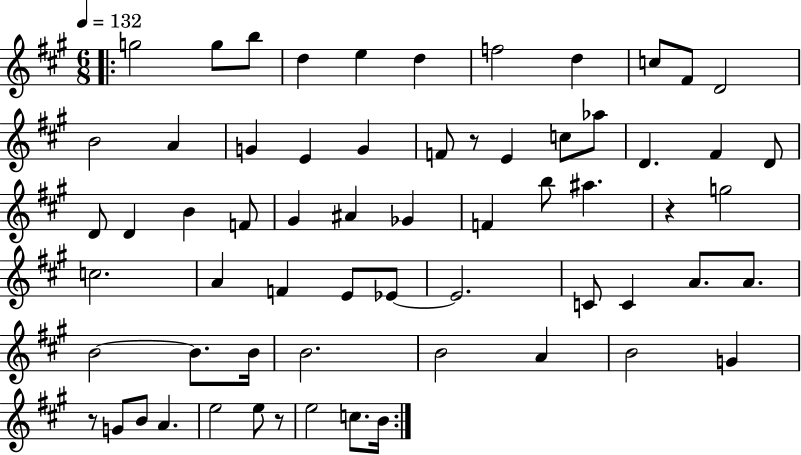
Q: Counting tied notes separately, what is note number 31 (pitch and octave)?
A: F4